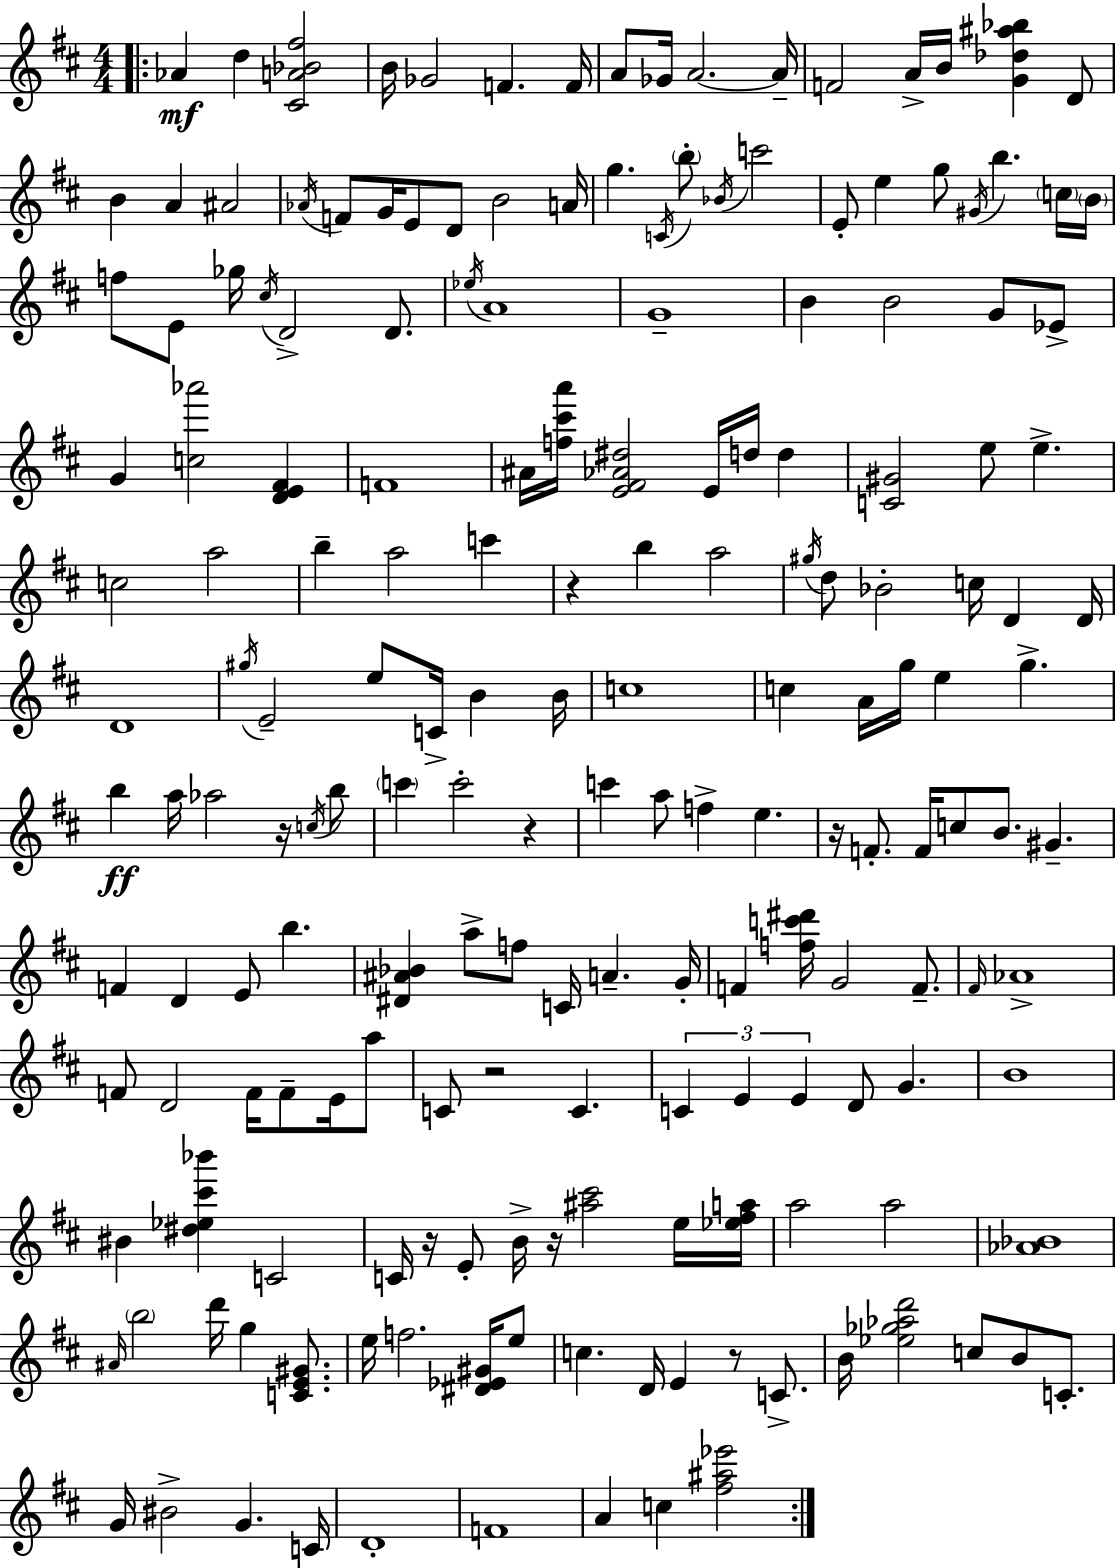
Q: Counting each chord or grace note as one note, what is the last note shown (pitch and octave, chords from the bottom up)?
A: [F#5,A#5,Eb6]